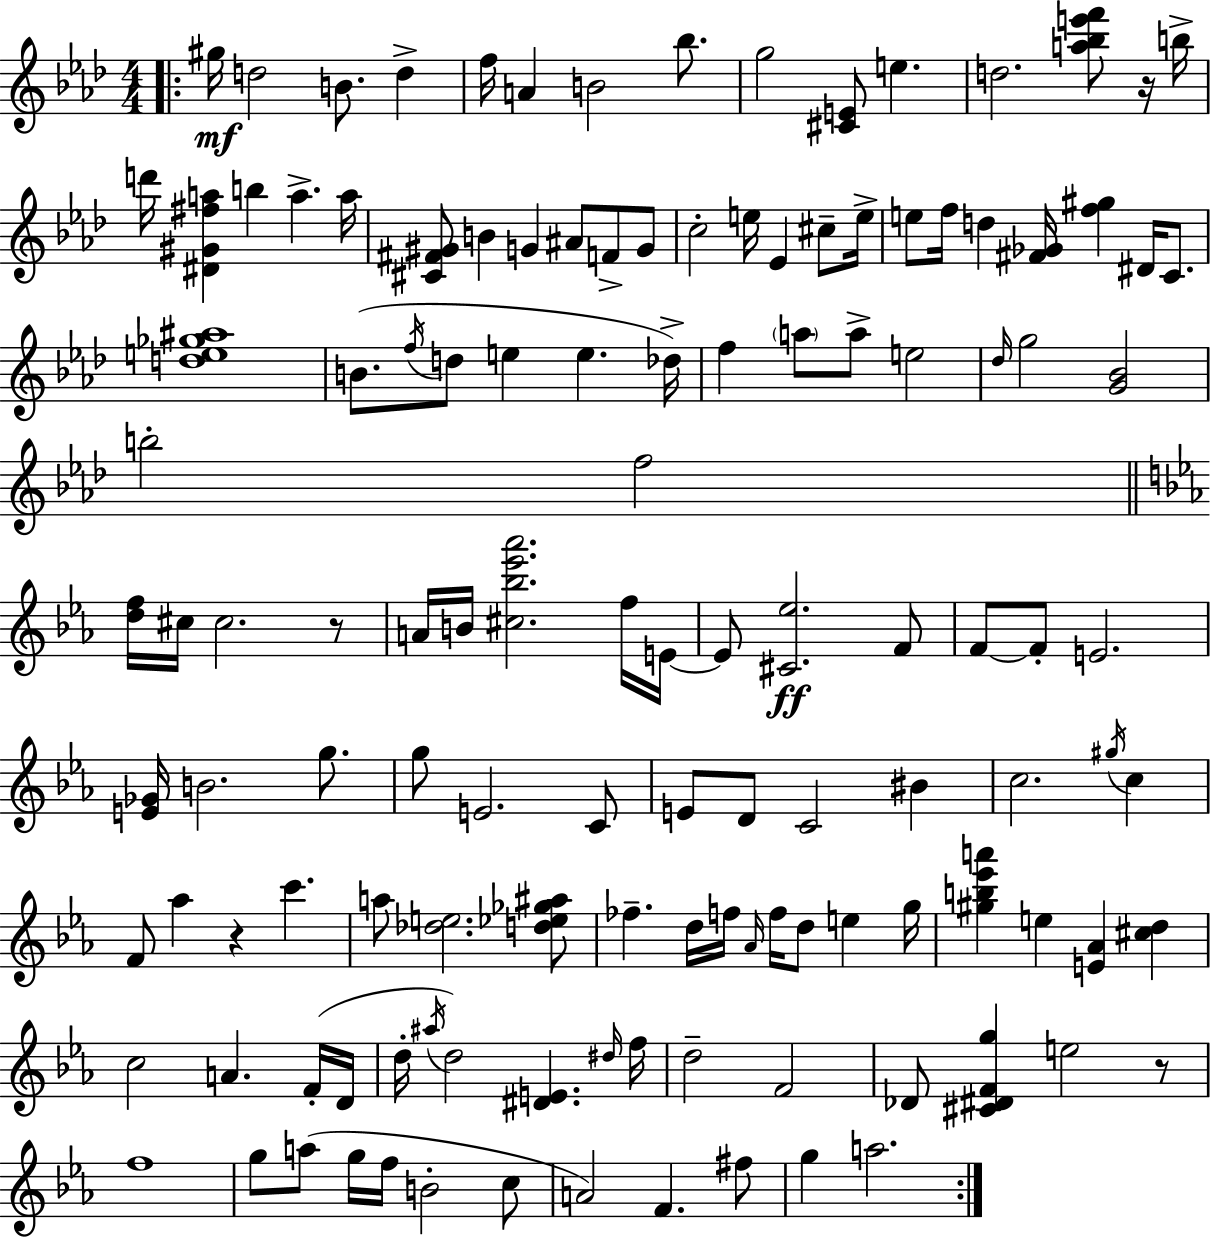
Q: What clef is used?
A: treble